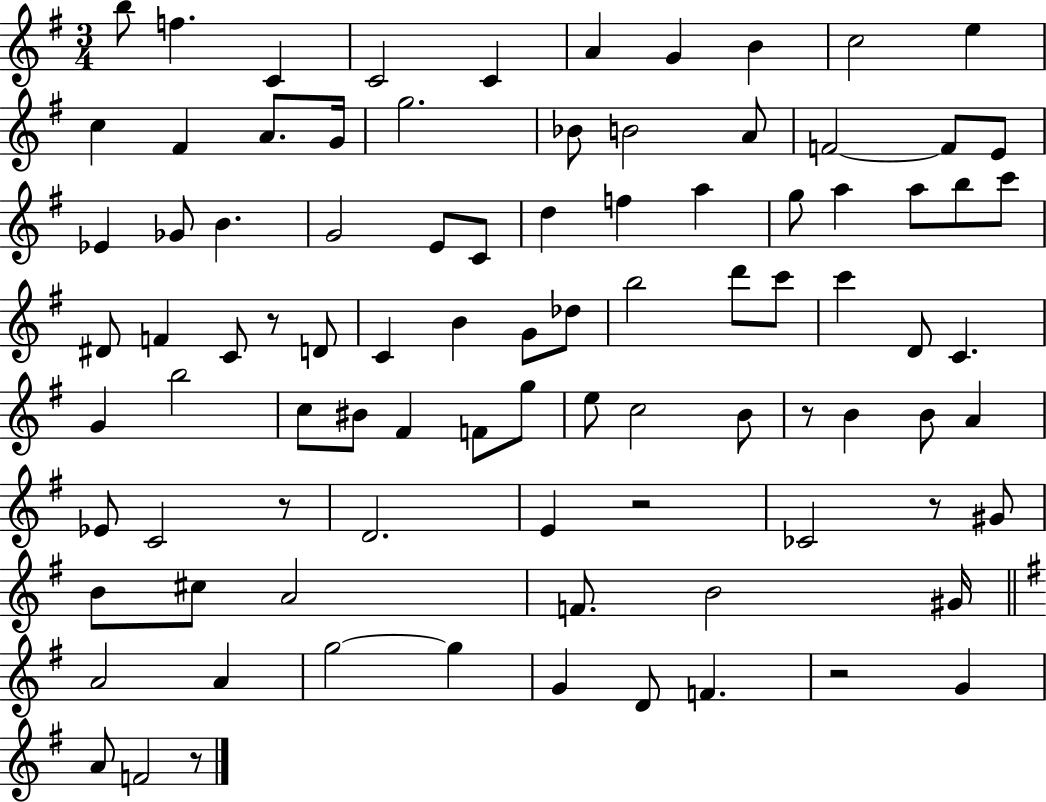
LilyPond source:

{
  \clef treble
  \numericTimeSignature
  \time 3/4
  \key g \major
  b''8 f''4. c'4 | c'2 c'4 | a'4 g'4 b'4 | c''2 e''4 | \break c''4 fis'4 a'8. g'16 | g''2. | bes'8 b'2 a'8 | f'2~ f'8 e'8 | \break ees'4 ges'8 b'4. | g'2 e'8 c'8 | d''4 f''4 a''4 | g''8 a''4 a''8 b''8 c'''8 | \break dis'8 f'4 c'8 r8 d'8 | c'4 b'4 g'8 des''8 | b''2 d'''8 c'''8 | c'''4 d'8 c'4. | \break g'4 b''2 | c''8 bis'8 fis'4 f'8 g''8 | e''8 c''2 b'8 | r8 b'4 b'8 a'4 | \break ees'8 c'2 r8 | d'2. | e'4 r2 | ces'2 r8 gis'8 | \break b'8 cis''8 a'2 | f'8. b'2 gis'16 | \bar "||" \break \key e \minor a'2 a'4 | g''2~ g''4 | g'4 d'8 f'4. | r2 g'4 | \break a'8 f'2 r8 | \bar "|."
}